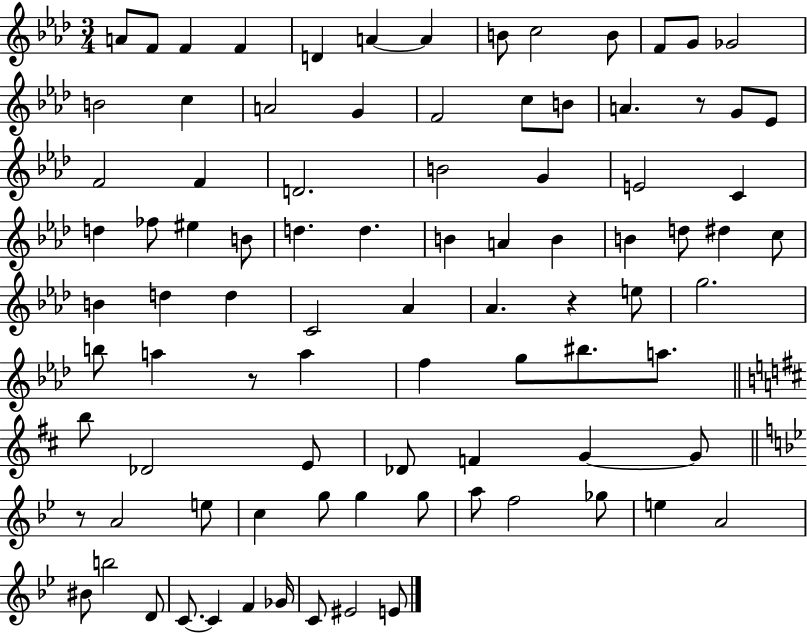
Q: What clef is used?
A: treble